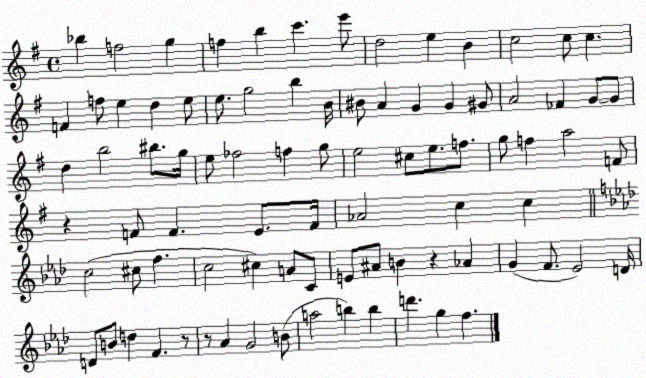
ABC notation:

X:1
T:
M:C
L:1/8
K:G
_b2 =f4 g2 | =f2 b2 c'3 e' | d4 e2 B2 | c4 c c3 |
=F2 =f e2 d2 e | e3/2 g4 b2 B/2 | ^B A2 G2 G2 ^G | A4 _F2 G- G |
d2 b4 ^b3/2 g/2 | e _f4 =f2 g | e4 ^c e3/2 =f3/2 | g =f2 a4 =F |
z2 =F =F3 E3/2 =F/2 | _A4 c2 c2 ||
K:Fm
(c4 ^c f3 | c4 ^c2) =A =C | =E ^A =B2 z2 _A2 | (G2 F3/2 E4) =D/2 |
=D =B =d2 F3 z | z A2 G4 (=B | =a4 =b2) =b2 | =d'3 g2 f3 |]